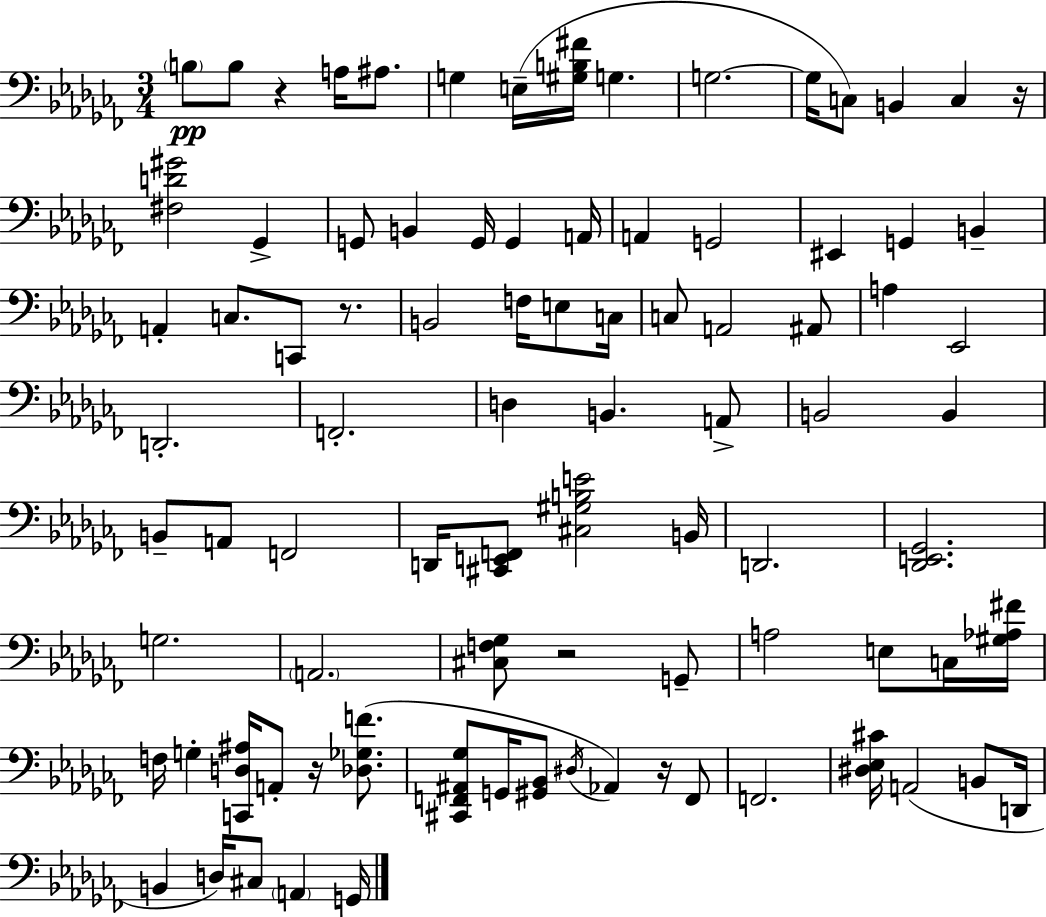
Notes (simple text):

B3/e B3/e R/q A3/s A#3/e. G3/q E3/s [G#3,B3,F#4]/s G3/q. G3/h. G3/s C3/e B2/q C3/q R/s [F#3,D4,G#4]/h Gb2/q G2/e B2/q G2/s G2/q A2/s A2/q G2/h E#2/q G2/q B2/q A2/q C3/e. C2/e R/e. B2/h F3/s E3/e C3/s C3/e A2/h A#2/e A3/q Eb2/h D2/h. F2/h. D3/q B2/q. A2/e B2/h B2/q B2/e A2/e F2/h D2/s [C#2,E2,F2]/e [C#3,G#3,B3,E4]/h B2/s D2/h. [Db2,E2,Gb2]/h. G3/h. A2/h. [C#3,F3,Gb3]/e R/h G2/e A3/h E3/e C3/s [G#3,Ab3,F#4]/s F3/s G3/q [C2,D3,A#3]/s A2/e R/s [Db3,Gb3,F4]/e. [C#2,F2,A#2,Gb3]/e G2/s [G#2,Bb2]/e {D#3/s} Ab2/q R/s F2/e F2/h. [D#3,Eb3,C#4]/s A2/h B2/e D2/s B2/q D3/s C#3/e A2/q G2/s